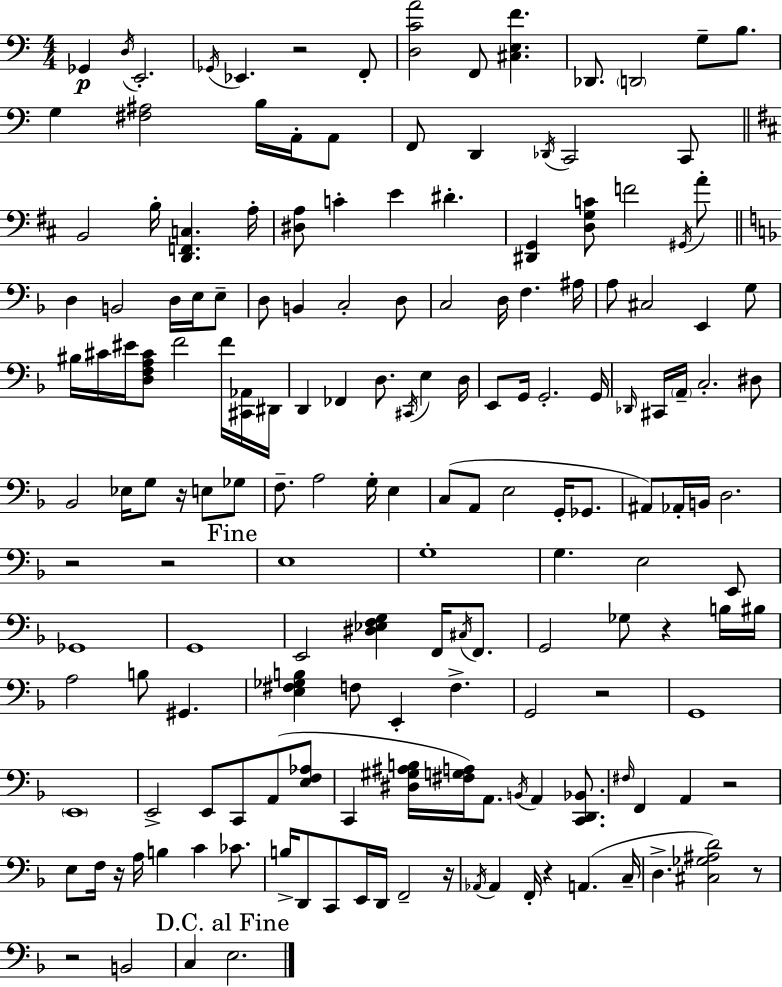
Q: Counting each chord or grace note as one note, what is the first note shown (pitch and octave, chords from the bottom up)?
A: Gb2